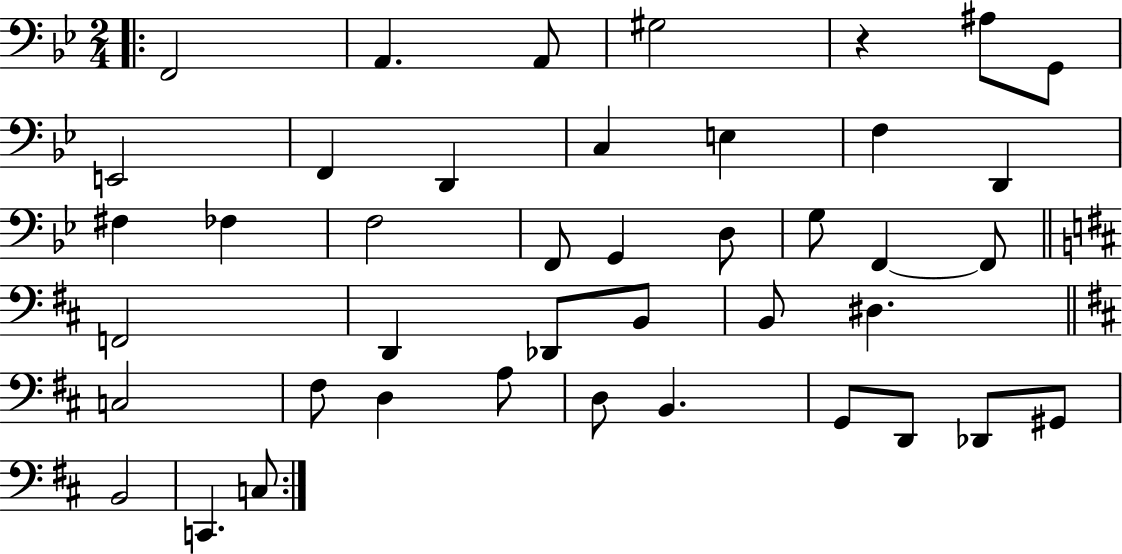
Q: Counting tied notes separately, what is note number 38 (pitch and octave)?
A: G#2